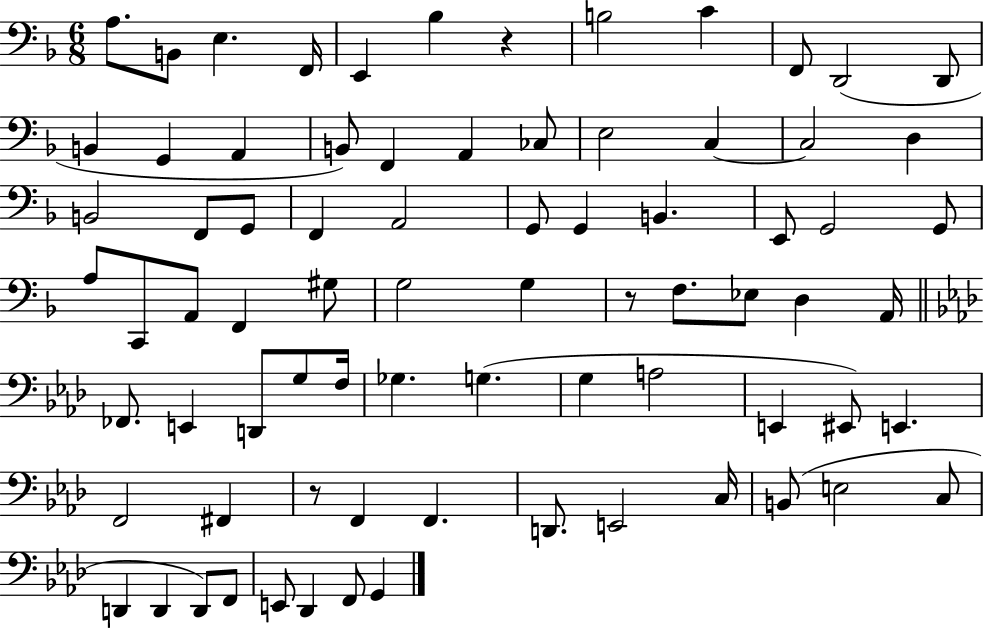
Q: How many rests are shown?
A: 3